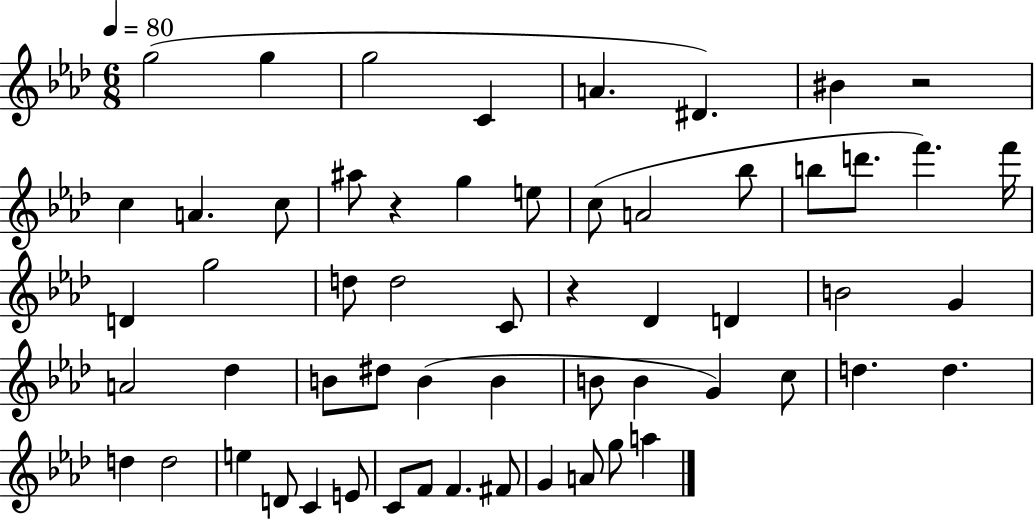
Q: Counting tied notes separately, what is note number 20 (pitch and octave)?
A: F6